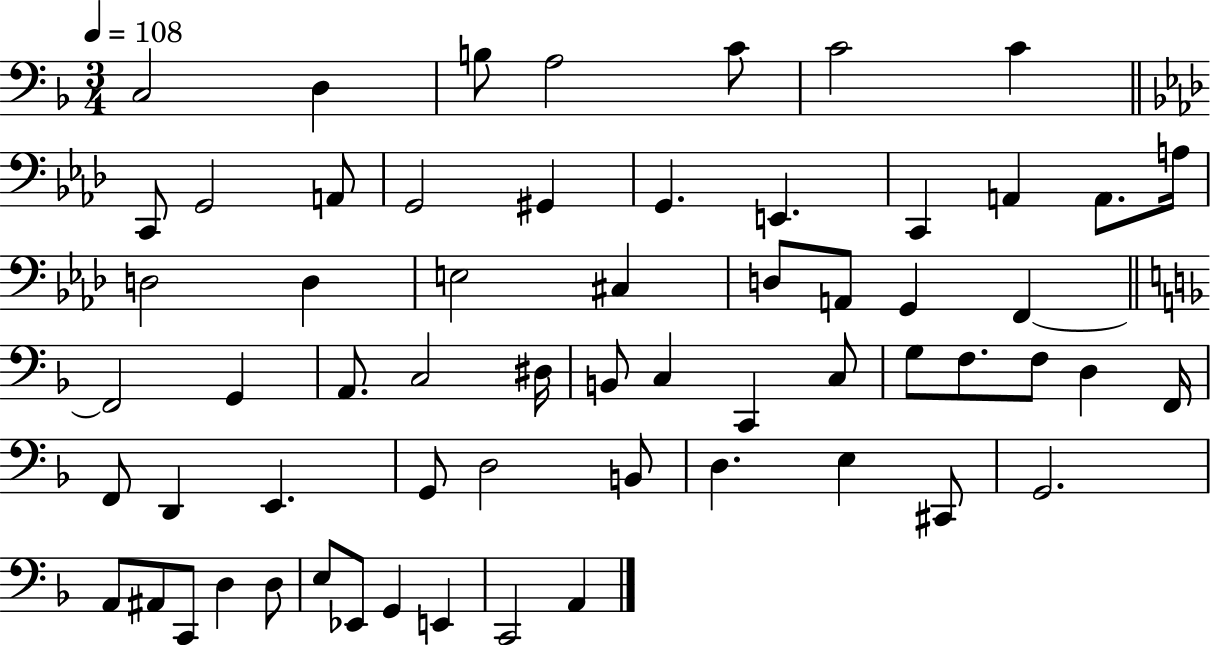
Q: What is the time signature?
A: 3/4